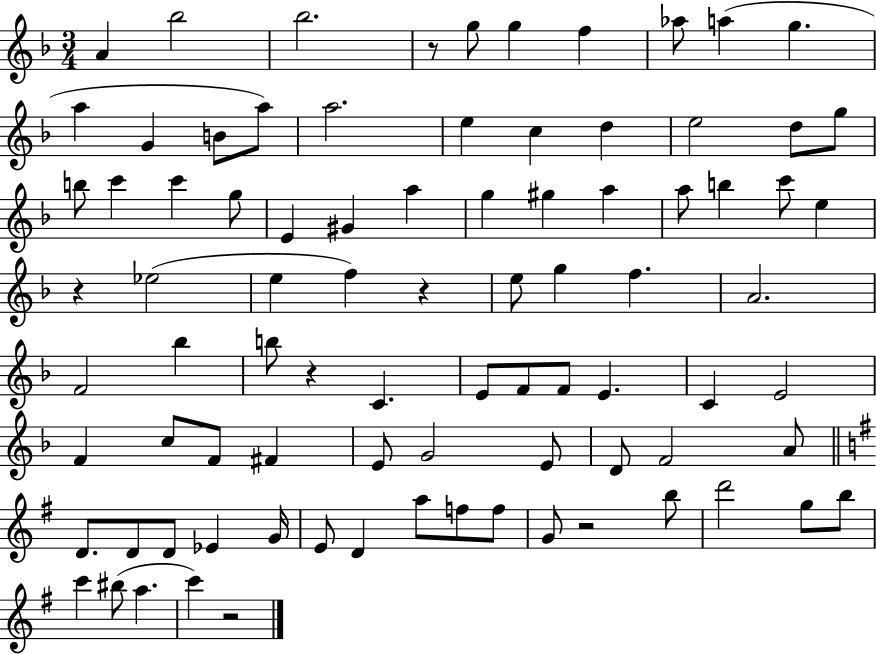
{
  \clef treble
  \numericTimeSignature
  \time 3/4
  \key f \major
  a'4 bes''2 | bes''2. | r8 g''8 g''4 f''4 | aes''8 a''4( g''4. | \break a''4 g'4 b'8 a''8) | a''2. | e''4 c''4 d''4 | e''2 d''8 g''8 | \break b''8 c'''4 c'''4 g''8 | e'4 gis'4 a''4 | g''4 gis''4 a''4 | a''8 b''4 c'''8 e''4 | \break r4 ees''2( | e''4 f''4) r4 | e''8 g''4 f''4. | a'2. | \break f'2 bes''4 | b''8 r4 c'4. | e'8 f'8 f'8 e'4. | c'4 e'2 | \break f'4 c''8 f'8 fis'4 | e'8 g'2 e'8 | d'8 f'2 a'8 | \bar "||" \break \key e \minor d'8. d'8 d'8 ees'4 g'16 | e'8 d'4 a''8 f''8 f''8 | g'8 r2 b''8 | d'''2 g''8 b''8 | \break c'''4 bis''8( a''4. | c'''4) r2 | \bar "|."
}